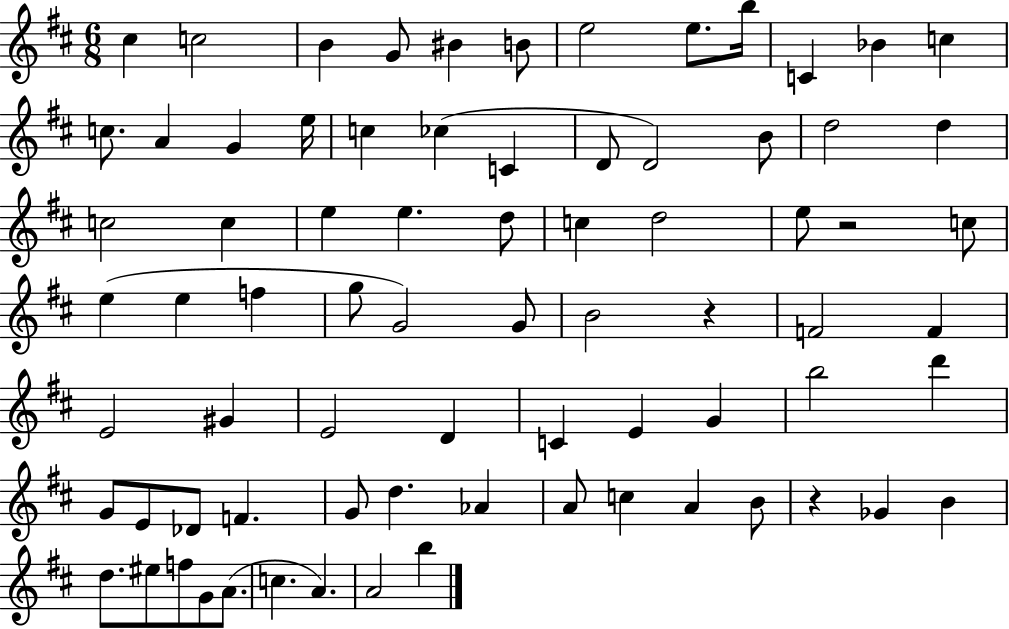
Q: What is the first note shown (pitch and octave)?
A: C#5